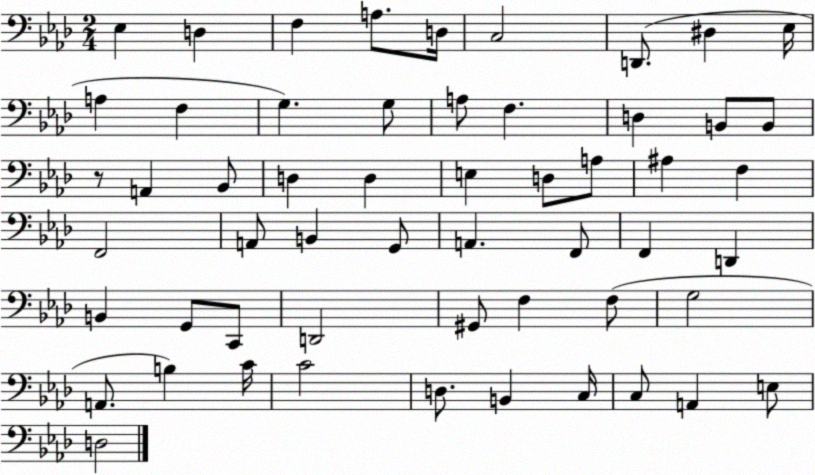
X:1
T:
M:2/4
L:1/8
K:Ab clef=bass
E,2 =D,2 | F,2 =A,3/2 =D,/2 | C,4 | (=D,,3/2 ^D,2 E,/2 |
=A,2 F,2 | G,3) G, | =A, F,3 | =D,2 =B,, =B,, |
z =A,,2 B,, | =D,2 =D,2 | =E,2 =D, =A, | ^A,2 F,2 |
F,,4 | =A,, =B,,2 G,, | =A,,3 F,, | F,,2 =D,,2 |
=B,,2 G,, C,, | =D,,4 | ^G,, F,2 (F, | G,4 |
=A,,3/2 =B,2) C/2 | C4 | =D,3/2 =B,,2 C,/2 | C, =A,,2 =E, |
=D,4 |]